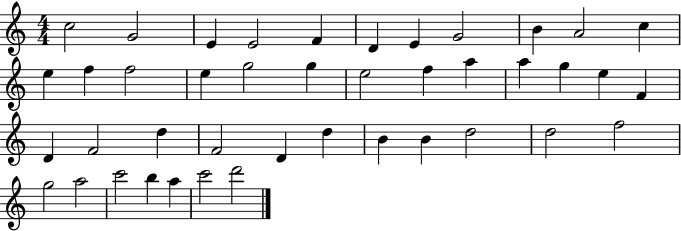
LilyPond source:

{
  \clef treble
  \numericTimeSignature
  \time 4/4
  \key c \major
  c''2 g'2 | e'4 e'2 f'4 | d'4 e'4 g'2 | b'4 a'2 c''4 | \break e''4 f''4 f''2 | e''4 g''2 g''4 | e''2 f''4 a''4 | a''4 g''4 e''4 f'4 | \break d'4 f'2 d''4 | f'2 d'4 d''4 | b'4 b'4 d''2 | d''2 f''2 | \break g''2 a''2 | c'''2 b''4 a''4 | c'''2 d'''2 | \bar "|."
}